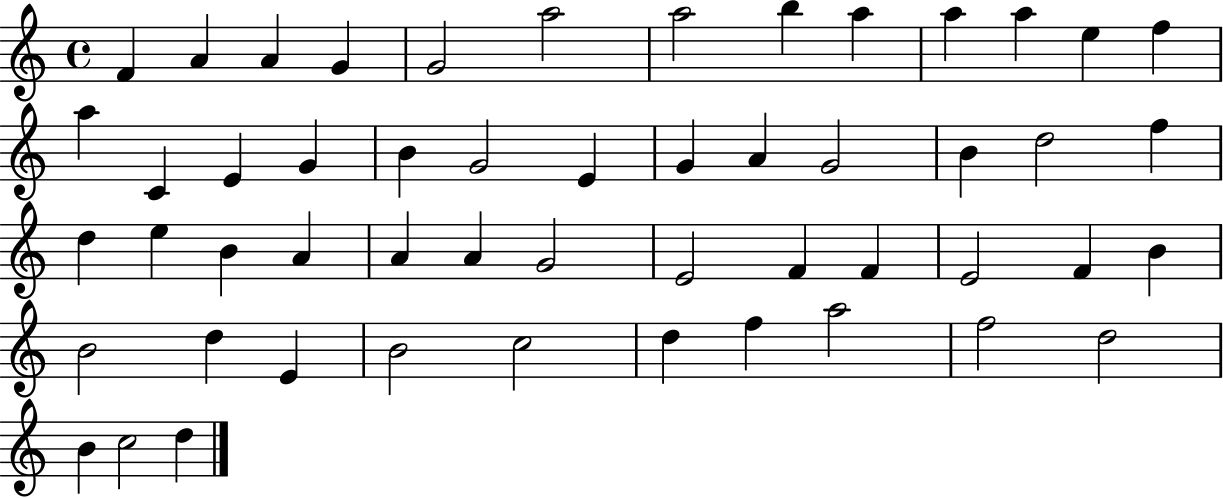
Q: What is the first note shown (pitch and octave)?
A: F4